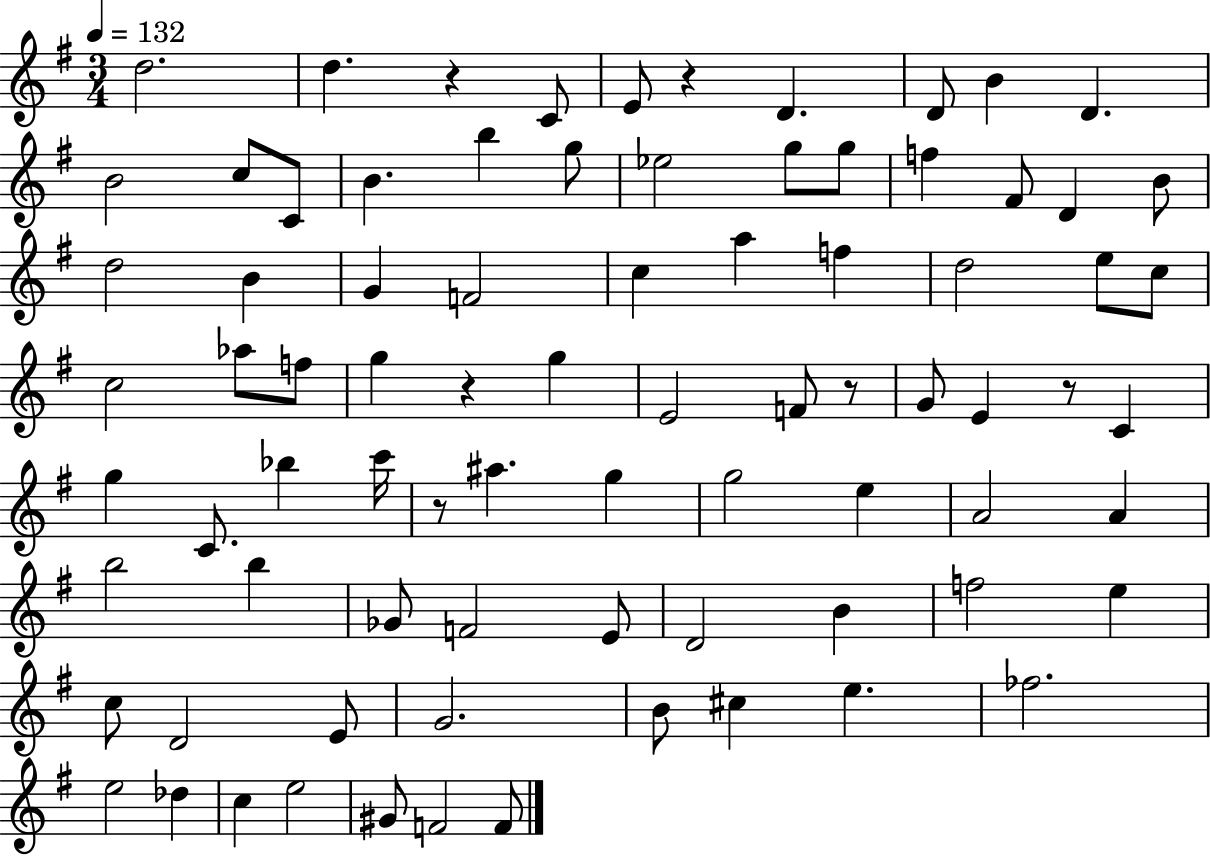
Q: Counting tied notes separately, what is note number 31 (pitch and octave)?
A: C5